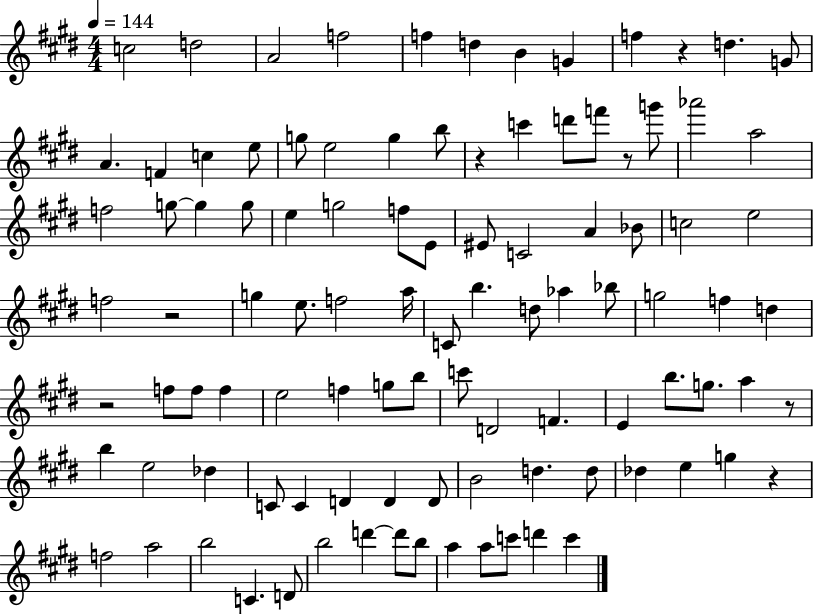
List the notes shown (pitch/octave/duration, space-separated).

C5/h D5/h A4/h F5/h F5/q D5/q B4/q G4/q F5/q R/q D5/q. G4/e A4/q. F4/q C5/q E5/e G5/e E5/h G5/q B5/e R/q C6/q D6/e F6/e R/e G6/e Ab6/h A5/h F5/h G5/e G5/q G5/e E5/q G5/h F5/e E4/e E#4/e C4/h A4/q Bb4/e C5/h E5/h F5/h R/h G5/q E5/e. F5/h A5/s C4/e B5/q. D5/e Ab5/q Bb5/e G5/h F5/q D5/q R/h F5/e F5/e F5/q E5/h F5/q G5/e B5/e C6/e D4/h F4/q. E4/q B5/e. G5/e. A5/q R/e B5/q E5/h Db5/q C4/e C4/q D4/q D4/q D4/e B4/h D5/q. D5/e Db5/q E5/q G5/q R/q F5/h A5/h B5/h C4/q. D4/e B5/h D6/q D6/e B5/e A5/q A5/e C6/e D6/q C6/q